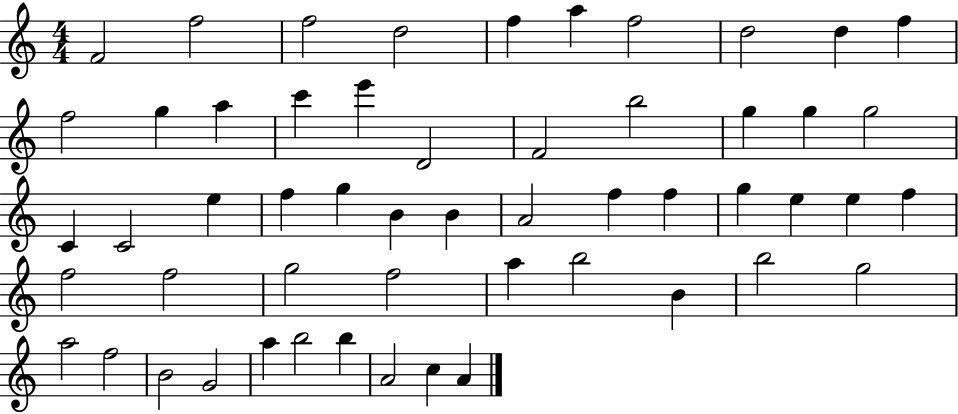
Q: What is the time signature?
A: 4/4